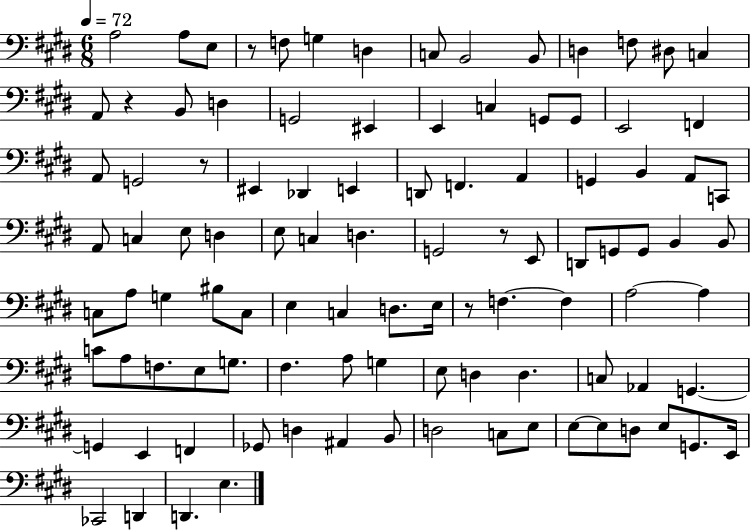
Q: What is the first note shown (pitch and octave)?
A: A3